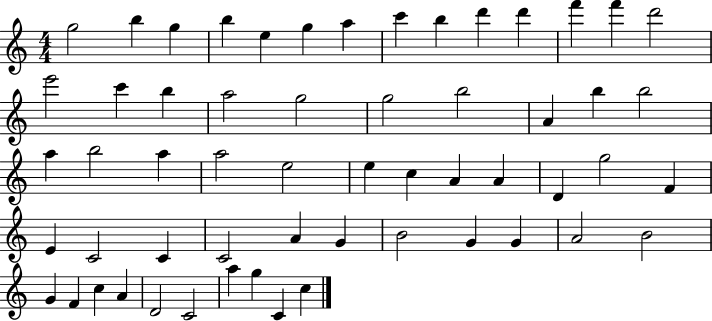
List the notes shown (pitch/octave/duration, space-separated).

G5/h B5/q G5/q B5/q E5/q G5/q A5/q C6/q B5/q D6/q D6/q F6/q F6/q D6/h E6/h C6/q B5/q A5/h G5/h G5/h B5/h A4/q B5/q B5/h A5/q B5/h A5/q A5/h E5/h E5/q C5/q A4/q A4/q D4/q G5/h F4/q E4/q C4/h C4/q C4/h A4/q G4/q B4/h G4/q G4/q A4/h B4/h G4/q F4/q C5/q A4/q D4/h C4/h A5/q G5/q C4/q C5/q